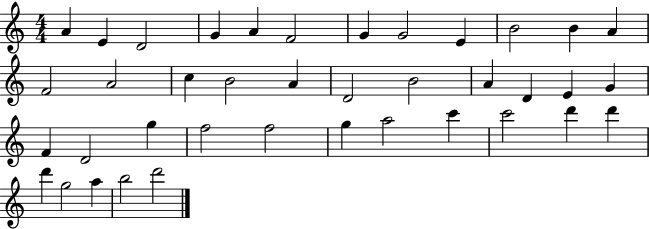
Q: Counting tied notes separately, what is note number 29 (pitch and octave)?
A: G5